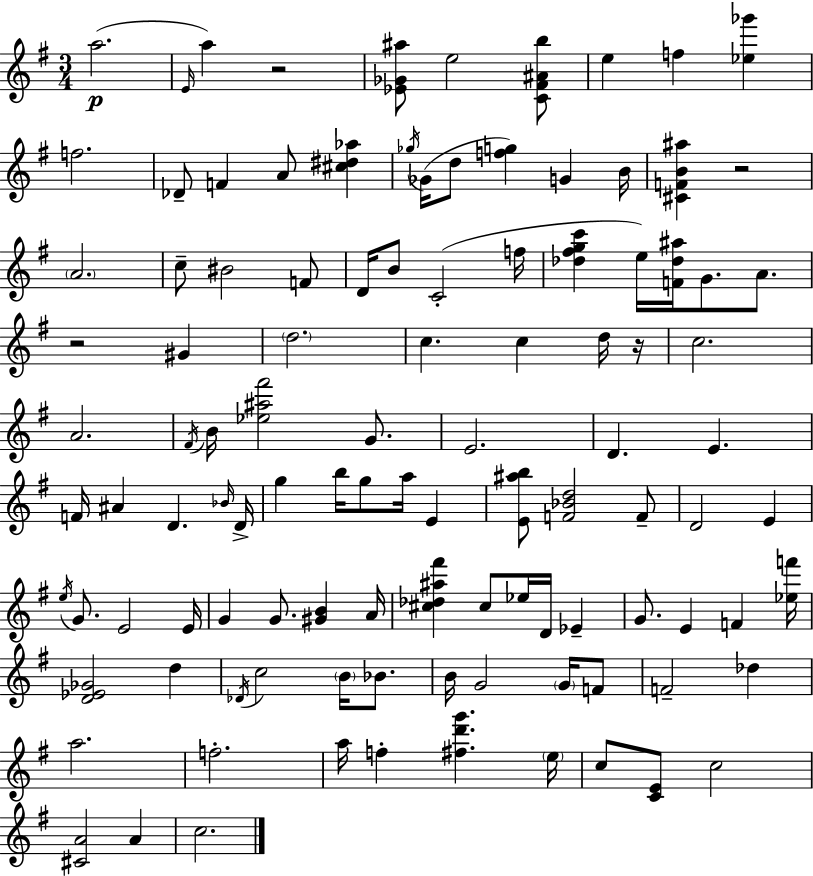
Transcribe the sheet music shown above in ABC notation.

X:1
T:
M:3/4
L:1/8
K:Em
(!p!a6 | {E/2} a2) z4 | [_E_G^a] =e4 [CF^Ab] | e2 =f2 [_e_g']2 |
=f6 | !tenuto!_D =F2 A [^c^d_a]2 | {/_g/2} (_G/2 d [=f=g]2) =G2 B/2 | [^C=FB^a]2 z4 |
A6 | !tenuto!c ^B4 =F | D/2 B (.C4 =f/2 | [_dfgc']2 e/2) [=F_d^a]/2 G3/2 =A3/2 |
z4 ^G2 | d6 | c3 c2 d/2 z/2 | c6 |
A6 | {/F/2} B/2 [_e^af']4 G3/2 | E6 | D3 E3 |
=F/2 ^A2 D3 {_B/2} !accent!D/2 | g2 b/2 g a/2 E2 | [E^ab] [=F_Bd]4 !tenuto!=F | D4 E2 |
{/e/2} G3/2 E4 E/2 | G2 G3/2 [^GB]2 A/2 | [^c_d^af']2 ^c _e/2 =D/2 !tenuto!_E2 | G3/2 E2 =F2 [_e=f']/2 |
[D_E_G]4 d2 | {/_D/2} c4 B/2 _B3/2 | B/2 G4 G/2 =F | !tenuto!=F4 _d2 |
a6 | .=f6 | a/2 .=f2 [^fd'g']3 e/2 | c [CE] c4 |
[^CA]4 A2 | c6 |]